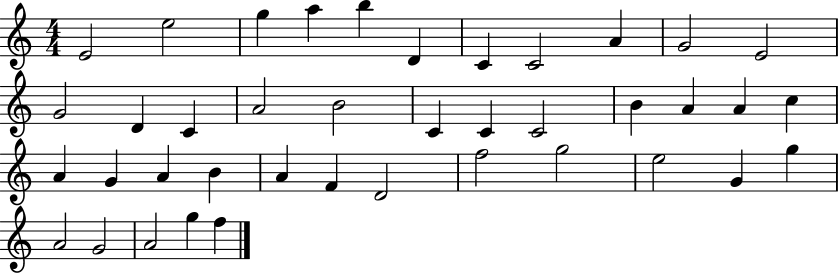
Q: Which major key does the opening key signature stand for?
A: C major